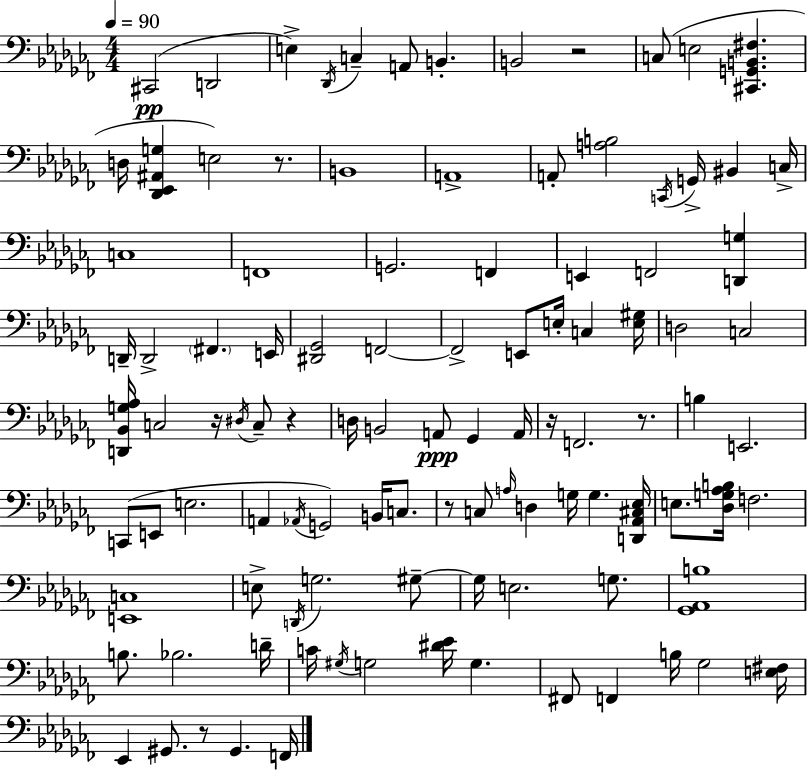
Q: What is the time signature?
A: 4/4